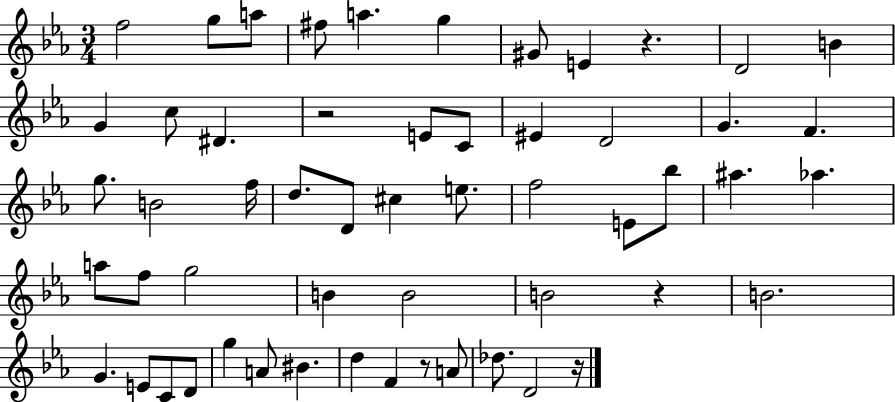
F5/h G5/e A5/e F#5/e A5/q. G5/q G#4/e E4/q R/q. D4/h B4/q G4/q C5/e D#4/q. R/h E4/e C4/e E#4/q D4/h G4/q. F4/q. G5/e. B4/h F5/s D5/e. D4/e C#5/q E5/e. F5/h E4/e Bb5/e A#5/q. Ab5/q. A5/e F5/e G5/h B4/q B4/h B4/h R/q B4/h. G4/q. E4/e C4/e D4/e G5/q A4/e B#4/q. D5/q F4/q R/e A4/e Db5/e. D4/h R/s